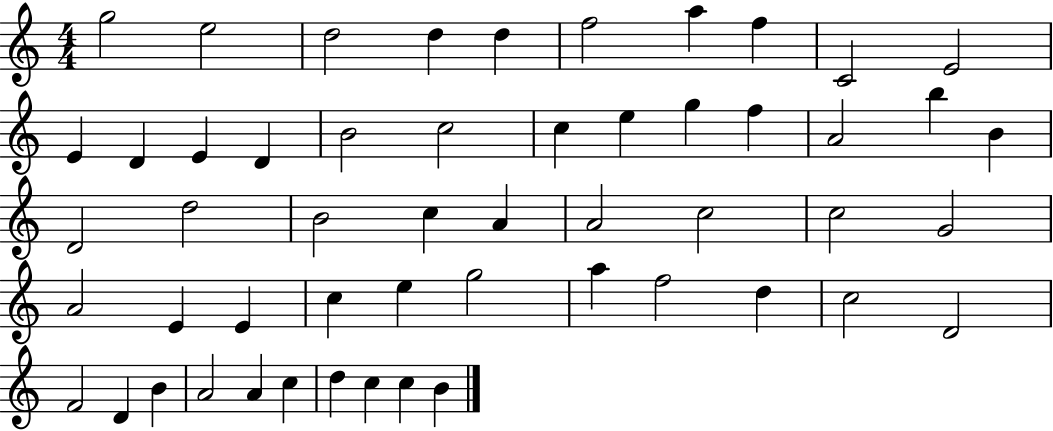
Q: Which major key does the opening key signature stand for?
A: C major